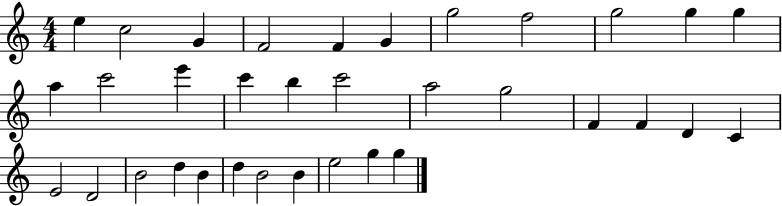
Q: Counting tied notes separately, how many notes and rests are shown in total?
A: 34